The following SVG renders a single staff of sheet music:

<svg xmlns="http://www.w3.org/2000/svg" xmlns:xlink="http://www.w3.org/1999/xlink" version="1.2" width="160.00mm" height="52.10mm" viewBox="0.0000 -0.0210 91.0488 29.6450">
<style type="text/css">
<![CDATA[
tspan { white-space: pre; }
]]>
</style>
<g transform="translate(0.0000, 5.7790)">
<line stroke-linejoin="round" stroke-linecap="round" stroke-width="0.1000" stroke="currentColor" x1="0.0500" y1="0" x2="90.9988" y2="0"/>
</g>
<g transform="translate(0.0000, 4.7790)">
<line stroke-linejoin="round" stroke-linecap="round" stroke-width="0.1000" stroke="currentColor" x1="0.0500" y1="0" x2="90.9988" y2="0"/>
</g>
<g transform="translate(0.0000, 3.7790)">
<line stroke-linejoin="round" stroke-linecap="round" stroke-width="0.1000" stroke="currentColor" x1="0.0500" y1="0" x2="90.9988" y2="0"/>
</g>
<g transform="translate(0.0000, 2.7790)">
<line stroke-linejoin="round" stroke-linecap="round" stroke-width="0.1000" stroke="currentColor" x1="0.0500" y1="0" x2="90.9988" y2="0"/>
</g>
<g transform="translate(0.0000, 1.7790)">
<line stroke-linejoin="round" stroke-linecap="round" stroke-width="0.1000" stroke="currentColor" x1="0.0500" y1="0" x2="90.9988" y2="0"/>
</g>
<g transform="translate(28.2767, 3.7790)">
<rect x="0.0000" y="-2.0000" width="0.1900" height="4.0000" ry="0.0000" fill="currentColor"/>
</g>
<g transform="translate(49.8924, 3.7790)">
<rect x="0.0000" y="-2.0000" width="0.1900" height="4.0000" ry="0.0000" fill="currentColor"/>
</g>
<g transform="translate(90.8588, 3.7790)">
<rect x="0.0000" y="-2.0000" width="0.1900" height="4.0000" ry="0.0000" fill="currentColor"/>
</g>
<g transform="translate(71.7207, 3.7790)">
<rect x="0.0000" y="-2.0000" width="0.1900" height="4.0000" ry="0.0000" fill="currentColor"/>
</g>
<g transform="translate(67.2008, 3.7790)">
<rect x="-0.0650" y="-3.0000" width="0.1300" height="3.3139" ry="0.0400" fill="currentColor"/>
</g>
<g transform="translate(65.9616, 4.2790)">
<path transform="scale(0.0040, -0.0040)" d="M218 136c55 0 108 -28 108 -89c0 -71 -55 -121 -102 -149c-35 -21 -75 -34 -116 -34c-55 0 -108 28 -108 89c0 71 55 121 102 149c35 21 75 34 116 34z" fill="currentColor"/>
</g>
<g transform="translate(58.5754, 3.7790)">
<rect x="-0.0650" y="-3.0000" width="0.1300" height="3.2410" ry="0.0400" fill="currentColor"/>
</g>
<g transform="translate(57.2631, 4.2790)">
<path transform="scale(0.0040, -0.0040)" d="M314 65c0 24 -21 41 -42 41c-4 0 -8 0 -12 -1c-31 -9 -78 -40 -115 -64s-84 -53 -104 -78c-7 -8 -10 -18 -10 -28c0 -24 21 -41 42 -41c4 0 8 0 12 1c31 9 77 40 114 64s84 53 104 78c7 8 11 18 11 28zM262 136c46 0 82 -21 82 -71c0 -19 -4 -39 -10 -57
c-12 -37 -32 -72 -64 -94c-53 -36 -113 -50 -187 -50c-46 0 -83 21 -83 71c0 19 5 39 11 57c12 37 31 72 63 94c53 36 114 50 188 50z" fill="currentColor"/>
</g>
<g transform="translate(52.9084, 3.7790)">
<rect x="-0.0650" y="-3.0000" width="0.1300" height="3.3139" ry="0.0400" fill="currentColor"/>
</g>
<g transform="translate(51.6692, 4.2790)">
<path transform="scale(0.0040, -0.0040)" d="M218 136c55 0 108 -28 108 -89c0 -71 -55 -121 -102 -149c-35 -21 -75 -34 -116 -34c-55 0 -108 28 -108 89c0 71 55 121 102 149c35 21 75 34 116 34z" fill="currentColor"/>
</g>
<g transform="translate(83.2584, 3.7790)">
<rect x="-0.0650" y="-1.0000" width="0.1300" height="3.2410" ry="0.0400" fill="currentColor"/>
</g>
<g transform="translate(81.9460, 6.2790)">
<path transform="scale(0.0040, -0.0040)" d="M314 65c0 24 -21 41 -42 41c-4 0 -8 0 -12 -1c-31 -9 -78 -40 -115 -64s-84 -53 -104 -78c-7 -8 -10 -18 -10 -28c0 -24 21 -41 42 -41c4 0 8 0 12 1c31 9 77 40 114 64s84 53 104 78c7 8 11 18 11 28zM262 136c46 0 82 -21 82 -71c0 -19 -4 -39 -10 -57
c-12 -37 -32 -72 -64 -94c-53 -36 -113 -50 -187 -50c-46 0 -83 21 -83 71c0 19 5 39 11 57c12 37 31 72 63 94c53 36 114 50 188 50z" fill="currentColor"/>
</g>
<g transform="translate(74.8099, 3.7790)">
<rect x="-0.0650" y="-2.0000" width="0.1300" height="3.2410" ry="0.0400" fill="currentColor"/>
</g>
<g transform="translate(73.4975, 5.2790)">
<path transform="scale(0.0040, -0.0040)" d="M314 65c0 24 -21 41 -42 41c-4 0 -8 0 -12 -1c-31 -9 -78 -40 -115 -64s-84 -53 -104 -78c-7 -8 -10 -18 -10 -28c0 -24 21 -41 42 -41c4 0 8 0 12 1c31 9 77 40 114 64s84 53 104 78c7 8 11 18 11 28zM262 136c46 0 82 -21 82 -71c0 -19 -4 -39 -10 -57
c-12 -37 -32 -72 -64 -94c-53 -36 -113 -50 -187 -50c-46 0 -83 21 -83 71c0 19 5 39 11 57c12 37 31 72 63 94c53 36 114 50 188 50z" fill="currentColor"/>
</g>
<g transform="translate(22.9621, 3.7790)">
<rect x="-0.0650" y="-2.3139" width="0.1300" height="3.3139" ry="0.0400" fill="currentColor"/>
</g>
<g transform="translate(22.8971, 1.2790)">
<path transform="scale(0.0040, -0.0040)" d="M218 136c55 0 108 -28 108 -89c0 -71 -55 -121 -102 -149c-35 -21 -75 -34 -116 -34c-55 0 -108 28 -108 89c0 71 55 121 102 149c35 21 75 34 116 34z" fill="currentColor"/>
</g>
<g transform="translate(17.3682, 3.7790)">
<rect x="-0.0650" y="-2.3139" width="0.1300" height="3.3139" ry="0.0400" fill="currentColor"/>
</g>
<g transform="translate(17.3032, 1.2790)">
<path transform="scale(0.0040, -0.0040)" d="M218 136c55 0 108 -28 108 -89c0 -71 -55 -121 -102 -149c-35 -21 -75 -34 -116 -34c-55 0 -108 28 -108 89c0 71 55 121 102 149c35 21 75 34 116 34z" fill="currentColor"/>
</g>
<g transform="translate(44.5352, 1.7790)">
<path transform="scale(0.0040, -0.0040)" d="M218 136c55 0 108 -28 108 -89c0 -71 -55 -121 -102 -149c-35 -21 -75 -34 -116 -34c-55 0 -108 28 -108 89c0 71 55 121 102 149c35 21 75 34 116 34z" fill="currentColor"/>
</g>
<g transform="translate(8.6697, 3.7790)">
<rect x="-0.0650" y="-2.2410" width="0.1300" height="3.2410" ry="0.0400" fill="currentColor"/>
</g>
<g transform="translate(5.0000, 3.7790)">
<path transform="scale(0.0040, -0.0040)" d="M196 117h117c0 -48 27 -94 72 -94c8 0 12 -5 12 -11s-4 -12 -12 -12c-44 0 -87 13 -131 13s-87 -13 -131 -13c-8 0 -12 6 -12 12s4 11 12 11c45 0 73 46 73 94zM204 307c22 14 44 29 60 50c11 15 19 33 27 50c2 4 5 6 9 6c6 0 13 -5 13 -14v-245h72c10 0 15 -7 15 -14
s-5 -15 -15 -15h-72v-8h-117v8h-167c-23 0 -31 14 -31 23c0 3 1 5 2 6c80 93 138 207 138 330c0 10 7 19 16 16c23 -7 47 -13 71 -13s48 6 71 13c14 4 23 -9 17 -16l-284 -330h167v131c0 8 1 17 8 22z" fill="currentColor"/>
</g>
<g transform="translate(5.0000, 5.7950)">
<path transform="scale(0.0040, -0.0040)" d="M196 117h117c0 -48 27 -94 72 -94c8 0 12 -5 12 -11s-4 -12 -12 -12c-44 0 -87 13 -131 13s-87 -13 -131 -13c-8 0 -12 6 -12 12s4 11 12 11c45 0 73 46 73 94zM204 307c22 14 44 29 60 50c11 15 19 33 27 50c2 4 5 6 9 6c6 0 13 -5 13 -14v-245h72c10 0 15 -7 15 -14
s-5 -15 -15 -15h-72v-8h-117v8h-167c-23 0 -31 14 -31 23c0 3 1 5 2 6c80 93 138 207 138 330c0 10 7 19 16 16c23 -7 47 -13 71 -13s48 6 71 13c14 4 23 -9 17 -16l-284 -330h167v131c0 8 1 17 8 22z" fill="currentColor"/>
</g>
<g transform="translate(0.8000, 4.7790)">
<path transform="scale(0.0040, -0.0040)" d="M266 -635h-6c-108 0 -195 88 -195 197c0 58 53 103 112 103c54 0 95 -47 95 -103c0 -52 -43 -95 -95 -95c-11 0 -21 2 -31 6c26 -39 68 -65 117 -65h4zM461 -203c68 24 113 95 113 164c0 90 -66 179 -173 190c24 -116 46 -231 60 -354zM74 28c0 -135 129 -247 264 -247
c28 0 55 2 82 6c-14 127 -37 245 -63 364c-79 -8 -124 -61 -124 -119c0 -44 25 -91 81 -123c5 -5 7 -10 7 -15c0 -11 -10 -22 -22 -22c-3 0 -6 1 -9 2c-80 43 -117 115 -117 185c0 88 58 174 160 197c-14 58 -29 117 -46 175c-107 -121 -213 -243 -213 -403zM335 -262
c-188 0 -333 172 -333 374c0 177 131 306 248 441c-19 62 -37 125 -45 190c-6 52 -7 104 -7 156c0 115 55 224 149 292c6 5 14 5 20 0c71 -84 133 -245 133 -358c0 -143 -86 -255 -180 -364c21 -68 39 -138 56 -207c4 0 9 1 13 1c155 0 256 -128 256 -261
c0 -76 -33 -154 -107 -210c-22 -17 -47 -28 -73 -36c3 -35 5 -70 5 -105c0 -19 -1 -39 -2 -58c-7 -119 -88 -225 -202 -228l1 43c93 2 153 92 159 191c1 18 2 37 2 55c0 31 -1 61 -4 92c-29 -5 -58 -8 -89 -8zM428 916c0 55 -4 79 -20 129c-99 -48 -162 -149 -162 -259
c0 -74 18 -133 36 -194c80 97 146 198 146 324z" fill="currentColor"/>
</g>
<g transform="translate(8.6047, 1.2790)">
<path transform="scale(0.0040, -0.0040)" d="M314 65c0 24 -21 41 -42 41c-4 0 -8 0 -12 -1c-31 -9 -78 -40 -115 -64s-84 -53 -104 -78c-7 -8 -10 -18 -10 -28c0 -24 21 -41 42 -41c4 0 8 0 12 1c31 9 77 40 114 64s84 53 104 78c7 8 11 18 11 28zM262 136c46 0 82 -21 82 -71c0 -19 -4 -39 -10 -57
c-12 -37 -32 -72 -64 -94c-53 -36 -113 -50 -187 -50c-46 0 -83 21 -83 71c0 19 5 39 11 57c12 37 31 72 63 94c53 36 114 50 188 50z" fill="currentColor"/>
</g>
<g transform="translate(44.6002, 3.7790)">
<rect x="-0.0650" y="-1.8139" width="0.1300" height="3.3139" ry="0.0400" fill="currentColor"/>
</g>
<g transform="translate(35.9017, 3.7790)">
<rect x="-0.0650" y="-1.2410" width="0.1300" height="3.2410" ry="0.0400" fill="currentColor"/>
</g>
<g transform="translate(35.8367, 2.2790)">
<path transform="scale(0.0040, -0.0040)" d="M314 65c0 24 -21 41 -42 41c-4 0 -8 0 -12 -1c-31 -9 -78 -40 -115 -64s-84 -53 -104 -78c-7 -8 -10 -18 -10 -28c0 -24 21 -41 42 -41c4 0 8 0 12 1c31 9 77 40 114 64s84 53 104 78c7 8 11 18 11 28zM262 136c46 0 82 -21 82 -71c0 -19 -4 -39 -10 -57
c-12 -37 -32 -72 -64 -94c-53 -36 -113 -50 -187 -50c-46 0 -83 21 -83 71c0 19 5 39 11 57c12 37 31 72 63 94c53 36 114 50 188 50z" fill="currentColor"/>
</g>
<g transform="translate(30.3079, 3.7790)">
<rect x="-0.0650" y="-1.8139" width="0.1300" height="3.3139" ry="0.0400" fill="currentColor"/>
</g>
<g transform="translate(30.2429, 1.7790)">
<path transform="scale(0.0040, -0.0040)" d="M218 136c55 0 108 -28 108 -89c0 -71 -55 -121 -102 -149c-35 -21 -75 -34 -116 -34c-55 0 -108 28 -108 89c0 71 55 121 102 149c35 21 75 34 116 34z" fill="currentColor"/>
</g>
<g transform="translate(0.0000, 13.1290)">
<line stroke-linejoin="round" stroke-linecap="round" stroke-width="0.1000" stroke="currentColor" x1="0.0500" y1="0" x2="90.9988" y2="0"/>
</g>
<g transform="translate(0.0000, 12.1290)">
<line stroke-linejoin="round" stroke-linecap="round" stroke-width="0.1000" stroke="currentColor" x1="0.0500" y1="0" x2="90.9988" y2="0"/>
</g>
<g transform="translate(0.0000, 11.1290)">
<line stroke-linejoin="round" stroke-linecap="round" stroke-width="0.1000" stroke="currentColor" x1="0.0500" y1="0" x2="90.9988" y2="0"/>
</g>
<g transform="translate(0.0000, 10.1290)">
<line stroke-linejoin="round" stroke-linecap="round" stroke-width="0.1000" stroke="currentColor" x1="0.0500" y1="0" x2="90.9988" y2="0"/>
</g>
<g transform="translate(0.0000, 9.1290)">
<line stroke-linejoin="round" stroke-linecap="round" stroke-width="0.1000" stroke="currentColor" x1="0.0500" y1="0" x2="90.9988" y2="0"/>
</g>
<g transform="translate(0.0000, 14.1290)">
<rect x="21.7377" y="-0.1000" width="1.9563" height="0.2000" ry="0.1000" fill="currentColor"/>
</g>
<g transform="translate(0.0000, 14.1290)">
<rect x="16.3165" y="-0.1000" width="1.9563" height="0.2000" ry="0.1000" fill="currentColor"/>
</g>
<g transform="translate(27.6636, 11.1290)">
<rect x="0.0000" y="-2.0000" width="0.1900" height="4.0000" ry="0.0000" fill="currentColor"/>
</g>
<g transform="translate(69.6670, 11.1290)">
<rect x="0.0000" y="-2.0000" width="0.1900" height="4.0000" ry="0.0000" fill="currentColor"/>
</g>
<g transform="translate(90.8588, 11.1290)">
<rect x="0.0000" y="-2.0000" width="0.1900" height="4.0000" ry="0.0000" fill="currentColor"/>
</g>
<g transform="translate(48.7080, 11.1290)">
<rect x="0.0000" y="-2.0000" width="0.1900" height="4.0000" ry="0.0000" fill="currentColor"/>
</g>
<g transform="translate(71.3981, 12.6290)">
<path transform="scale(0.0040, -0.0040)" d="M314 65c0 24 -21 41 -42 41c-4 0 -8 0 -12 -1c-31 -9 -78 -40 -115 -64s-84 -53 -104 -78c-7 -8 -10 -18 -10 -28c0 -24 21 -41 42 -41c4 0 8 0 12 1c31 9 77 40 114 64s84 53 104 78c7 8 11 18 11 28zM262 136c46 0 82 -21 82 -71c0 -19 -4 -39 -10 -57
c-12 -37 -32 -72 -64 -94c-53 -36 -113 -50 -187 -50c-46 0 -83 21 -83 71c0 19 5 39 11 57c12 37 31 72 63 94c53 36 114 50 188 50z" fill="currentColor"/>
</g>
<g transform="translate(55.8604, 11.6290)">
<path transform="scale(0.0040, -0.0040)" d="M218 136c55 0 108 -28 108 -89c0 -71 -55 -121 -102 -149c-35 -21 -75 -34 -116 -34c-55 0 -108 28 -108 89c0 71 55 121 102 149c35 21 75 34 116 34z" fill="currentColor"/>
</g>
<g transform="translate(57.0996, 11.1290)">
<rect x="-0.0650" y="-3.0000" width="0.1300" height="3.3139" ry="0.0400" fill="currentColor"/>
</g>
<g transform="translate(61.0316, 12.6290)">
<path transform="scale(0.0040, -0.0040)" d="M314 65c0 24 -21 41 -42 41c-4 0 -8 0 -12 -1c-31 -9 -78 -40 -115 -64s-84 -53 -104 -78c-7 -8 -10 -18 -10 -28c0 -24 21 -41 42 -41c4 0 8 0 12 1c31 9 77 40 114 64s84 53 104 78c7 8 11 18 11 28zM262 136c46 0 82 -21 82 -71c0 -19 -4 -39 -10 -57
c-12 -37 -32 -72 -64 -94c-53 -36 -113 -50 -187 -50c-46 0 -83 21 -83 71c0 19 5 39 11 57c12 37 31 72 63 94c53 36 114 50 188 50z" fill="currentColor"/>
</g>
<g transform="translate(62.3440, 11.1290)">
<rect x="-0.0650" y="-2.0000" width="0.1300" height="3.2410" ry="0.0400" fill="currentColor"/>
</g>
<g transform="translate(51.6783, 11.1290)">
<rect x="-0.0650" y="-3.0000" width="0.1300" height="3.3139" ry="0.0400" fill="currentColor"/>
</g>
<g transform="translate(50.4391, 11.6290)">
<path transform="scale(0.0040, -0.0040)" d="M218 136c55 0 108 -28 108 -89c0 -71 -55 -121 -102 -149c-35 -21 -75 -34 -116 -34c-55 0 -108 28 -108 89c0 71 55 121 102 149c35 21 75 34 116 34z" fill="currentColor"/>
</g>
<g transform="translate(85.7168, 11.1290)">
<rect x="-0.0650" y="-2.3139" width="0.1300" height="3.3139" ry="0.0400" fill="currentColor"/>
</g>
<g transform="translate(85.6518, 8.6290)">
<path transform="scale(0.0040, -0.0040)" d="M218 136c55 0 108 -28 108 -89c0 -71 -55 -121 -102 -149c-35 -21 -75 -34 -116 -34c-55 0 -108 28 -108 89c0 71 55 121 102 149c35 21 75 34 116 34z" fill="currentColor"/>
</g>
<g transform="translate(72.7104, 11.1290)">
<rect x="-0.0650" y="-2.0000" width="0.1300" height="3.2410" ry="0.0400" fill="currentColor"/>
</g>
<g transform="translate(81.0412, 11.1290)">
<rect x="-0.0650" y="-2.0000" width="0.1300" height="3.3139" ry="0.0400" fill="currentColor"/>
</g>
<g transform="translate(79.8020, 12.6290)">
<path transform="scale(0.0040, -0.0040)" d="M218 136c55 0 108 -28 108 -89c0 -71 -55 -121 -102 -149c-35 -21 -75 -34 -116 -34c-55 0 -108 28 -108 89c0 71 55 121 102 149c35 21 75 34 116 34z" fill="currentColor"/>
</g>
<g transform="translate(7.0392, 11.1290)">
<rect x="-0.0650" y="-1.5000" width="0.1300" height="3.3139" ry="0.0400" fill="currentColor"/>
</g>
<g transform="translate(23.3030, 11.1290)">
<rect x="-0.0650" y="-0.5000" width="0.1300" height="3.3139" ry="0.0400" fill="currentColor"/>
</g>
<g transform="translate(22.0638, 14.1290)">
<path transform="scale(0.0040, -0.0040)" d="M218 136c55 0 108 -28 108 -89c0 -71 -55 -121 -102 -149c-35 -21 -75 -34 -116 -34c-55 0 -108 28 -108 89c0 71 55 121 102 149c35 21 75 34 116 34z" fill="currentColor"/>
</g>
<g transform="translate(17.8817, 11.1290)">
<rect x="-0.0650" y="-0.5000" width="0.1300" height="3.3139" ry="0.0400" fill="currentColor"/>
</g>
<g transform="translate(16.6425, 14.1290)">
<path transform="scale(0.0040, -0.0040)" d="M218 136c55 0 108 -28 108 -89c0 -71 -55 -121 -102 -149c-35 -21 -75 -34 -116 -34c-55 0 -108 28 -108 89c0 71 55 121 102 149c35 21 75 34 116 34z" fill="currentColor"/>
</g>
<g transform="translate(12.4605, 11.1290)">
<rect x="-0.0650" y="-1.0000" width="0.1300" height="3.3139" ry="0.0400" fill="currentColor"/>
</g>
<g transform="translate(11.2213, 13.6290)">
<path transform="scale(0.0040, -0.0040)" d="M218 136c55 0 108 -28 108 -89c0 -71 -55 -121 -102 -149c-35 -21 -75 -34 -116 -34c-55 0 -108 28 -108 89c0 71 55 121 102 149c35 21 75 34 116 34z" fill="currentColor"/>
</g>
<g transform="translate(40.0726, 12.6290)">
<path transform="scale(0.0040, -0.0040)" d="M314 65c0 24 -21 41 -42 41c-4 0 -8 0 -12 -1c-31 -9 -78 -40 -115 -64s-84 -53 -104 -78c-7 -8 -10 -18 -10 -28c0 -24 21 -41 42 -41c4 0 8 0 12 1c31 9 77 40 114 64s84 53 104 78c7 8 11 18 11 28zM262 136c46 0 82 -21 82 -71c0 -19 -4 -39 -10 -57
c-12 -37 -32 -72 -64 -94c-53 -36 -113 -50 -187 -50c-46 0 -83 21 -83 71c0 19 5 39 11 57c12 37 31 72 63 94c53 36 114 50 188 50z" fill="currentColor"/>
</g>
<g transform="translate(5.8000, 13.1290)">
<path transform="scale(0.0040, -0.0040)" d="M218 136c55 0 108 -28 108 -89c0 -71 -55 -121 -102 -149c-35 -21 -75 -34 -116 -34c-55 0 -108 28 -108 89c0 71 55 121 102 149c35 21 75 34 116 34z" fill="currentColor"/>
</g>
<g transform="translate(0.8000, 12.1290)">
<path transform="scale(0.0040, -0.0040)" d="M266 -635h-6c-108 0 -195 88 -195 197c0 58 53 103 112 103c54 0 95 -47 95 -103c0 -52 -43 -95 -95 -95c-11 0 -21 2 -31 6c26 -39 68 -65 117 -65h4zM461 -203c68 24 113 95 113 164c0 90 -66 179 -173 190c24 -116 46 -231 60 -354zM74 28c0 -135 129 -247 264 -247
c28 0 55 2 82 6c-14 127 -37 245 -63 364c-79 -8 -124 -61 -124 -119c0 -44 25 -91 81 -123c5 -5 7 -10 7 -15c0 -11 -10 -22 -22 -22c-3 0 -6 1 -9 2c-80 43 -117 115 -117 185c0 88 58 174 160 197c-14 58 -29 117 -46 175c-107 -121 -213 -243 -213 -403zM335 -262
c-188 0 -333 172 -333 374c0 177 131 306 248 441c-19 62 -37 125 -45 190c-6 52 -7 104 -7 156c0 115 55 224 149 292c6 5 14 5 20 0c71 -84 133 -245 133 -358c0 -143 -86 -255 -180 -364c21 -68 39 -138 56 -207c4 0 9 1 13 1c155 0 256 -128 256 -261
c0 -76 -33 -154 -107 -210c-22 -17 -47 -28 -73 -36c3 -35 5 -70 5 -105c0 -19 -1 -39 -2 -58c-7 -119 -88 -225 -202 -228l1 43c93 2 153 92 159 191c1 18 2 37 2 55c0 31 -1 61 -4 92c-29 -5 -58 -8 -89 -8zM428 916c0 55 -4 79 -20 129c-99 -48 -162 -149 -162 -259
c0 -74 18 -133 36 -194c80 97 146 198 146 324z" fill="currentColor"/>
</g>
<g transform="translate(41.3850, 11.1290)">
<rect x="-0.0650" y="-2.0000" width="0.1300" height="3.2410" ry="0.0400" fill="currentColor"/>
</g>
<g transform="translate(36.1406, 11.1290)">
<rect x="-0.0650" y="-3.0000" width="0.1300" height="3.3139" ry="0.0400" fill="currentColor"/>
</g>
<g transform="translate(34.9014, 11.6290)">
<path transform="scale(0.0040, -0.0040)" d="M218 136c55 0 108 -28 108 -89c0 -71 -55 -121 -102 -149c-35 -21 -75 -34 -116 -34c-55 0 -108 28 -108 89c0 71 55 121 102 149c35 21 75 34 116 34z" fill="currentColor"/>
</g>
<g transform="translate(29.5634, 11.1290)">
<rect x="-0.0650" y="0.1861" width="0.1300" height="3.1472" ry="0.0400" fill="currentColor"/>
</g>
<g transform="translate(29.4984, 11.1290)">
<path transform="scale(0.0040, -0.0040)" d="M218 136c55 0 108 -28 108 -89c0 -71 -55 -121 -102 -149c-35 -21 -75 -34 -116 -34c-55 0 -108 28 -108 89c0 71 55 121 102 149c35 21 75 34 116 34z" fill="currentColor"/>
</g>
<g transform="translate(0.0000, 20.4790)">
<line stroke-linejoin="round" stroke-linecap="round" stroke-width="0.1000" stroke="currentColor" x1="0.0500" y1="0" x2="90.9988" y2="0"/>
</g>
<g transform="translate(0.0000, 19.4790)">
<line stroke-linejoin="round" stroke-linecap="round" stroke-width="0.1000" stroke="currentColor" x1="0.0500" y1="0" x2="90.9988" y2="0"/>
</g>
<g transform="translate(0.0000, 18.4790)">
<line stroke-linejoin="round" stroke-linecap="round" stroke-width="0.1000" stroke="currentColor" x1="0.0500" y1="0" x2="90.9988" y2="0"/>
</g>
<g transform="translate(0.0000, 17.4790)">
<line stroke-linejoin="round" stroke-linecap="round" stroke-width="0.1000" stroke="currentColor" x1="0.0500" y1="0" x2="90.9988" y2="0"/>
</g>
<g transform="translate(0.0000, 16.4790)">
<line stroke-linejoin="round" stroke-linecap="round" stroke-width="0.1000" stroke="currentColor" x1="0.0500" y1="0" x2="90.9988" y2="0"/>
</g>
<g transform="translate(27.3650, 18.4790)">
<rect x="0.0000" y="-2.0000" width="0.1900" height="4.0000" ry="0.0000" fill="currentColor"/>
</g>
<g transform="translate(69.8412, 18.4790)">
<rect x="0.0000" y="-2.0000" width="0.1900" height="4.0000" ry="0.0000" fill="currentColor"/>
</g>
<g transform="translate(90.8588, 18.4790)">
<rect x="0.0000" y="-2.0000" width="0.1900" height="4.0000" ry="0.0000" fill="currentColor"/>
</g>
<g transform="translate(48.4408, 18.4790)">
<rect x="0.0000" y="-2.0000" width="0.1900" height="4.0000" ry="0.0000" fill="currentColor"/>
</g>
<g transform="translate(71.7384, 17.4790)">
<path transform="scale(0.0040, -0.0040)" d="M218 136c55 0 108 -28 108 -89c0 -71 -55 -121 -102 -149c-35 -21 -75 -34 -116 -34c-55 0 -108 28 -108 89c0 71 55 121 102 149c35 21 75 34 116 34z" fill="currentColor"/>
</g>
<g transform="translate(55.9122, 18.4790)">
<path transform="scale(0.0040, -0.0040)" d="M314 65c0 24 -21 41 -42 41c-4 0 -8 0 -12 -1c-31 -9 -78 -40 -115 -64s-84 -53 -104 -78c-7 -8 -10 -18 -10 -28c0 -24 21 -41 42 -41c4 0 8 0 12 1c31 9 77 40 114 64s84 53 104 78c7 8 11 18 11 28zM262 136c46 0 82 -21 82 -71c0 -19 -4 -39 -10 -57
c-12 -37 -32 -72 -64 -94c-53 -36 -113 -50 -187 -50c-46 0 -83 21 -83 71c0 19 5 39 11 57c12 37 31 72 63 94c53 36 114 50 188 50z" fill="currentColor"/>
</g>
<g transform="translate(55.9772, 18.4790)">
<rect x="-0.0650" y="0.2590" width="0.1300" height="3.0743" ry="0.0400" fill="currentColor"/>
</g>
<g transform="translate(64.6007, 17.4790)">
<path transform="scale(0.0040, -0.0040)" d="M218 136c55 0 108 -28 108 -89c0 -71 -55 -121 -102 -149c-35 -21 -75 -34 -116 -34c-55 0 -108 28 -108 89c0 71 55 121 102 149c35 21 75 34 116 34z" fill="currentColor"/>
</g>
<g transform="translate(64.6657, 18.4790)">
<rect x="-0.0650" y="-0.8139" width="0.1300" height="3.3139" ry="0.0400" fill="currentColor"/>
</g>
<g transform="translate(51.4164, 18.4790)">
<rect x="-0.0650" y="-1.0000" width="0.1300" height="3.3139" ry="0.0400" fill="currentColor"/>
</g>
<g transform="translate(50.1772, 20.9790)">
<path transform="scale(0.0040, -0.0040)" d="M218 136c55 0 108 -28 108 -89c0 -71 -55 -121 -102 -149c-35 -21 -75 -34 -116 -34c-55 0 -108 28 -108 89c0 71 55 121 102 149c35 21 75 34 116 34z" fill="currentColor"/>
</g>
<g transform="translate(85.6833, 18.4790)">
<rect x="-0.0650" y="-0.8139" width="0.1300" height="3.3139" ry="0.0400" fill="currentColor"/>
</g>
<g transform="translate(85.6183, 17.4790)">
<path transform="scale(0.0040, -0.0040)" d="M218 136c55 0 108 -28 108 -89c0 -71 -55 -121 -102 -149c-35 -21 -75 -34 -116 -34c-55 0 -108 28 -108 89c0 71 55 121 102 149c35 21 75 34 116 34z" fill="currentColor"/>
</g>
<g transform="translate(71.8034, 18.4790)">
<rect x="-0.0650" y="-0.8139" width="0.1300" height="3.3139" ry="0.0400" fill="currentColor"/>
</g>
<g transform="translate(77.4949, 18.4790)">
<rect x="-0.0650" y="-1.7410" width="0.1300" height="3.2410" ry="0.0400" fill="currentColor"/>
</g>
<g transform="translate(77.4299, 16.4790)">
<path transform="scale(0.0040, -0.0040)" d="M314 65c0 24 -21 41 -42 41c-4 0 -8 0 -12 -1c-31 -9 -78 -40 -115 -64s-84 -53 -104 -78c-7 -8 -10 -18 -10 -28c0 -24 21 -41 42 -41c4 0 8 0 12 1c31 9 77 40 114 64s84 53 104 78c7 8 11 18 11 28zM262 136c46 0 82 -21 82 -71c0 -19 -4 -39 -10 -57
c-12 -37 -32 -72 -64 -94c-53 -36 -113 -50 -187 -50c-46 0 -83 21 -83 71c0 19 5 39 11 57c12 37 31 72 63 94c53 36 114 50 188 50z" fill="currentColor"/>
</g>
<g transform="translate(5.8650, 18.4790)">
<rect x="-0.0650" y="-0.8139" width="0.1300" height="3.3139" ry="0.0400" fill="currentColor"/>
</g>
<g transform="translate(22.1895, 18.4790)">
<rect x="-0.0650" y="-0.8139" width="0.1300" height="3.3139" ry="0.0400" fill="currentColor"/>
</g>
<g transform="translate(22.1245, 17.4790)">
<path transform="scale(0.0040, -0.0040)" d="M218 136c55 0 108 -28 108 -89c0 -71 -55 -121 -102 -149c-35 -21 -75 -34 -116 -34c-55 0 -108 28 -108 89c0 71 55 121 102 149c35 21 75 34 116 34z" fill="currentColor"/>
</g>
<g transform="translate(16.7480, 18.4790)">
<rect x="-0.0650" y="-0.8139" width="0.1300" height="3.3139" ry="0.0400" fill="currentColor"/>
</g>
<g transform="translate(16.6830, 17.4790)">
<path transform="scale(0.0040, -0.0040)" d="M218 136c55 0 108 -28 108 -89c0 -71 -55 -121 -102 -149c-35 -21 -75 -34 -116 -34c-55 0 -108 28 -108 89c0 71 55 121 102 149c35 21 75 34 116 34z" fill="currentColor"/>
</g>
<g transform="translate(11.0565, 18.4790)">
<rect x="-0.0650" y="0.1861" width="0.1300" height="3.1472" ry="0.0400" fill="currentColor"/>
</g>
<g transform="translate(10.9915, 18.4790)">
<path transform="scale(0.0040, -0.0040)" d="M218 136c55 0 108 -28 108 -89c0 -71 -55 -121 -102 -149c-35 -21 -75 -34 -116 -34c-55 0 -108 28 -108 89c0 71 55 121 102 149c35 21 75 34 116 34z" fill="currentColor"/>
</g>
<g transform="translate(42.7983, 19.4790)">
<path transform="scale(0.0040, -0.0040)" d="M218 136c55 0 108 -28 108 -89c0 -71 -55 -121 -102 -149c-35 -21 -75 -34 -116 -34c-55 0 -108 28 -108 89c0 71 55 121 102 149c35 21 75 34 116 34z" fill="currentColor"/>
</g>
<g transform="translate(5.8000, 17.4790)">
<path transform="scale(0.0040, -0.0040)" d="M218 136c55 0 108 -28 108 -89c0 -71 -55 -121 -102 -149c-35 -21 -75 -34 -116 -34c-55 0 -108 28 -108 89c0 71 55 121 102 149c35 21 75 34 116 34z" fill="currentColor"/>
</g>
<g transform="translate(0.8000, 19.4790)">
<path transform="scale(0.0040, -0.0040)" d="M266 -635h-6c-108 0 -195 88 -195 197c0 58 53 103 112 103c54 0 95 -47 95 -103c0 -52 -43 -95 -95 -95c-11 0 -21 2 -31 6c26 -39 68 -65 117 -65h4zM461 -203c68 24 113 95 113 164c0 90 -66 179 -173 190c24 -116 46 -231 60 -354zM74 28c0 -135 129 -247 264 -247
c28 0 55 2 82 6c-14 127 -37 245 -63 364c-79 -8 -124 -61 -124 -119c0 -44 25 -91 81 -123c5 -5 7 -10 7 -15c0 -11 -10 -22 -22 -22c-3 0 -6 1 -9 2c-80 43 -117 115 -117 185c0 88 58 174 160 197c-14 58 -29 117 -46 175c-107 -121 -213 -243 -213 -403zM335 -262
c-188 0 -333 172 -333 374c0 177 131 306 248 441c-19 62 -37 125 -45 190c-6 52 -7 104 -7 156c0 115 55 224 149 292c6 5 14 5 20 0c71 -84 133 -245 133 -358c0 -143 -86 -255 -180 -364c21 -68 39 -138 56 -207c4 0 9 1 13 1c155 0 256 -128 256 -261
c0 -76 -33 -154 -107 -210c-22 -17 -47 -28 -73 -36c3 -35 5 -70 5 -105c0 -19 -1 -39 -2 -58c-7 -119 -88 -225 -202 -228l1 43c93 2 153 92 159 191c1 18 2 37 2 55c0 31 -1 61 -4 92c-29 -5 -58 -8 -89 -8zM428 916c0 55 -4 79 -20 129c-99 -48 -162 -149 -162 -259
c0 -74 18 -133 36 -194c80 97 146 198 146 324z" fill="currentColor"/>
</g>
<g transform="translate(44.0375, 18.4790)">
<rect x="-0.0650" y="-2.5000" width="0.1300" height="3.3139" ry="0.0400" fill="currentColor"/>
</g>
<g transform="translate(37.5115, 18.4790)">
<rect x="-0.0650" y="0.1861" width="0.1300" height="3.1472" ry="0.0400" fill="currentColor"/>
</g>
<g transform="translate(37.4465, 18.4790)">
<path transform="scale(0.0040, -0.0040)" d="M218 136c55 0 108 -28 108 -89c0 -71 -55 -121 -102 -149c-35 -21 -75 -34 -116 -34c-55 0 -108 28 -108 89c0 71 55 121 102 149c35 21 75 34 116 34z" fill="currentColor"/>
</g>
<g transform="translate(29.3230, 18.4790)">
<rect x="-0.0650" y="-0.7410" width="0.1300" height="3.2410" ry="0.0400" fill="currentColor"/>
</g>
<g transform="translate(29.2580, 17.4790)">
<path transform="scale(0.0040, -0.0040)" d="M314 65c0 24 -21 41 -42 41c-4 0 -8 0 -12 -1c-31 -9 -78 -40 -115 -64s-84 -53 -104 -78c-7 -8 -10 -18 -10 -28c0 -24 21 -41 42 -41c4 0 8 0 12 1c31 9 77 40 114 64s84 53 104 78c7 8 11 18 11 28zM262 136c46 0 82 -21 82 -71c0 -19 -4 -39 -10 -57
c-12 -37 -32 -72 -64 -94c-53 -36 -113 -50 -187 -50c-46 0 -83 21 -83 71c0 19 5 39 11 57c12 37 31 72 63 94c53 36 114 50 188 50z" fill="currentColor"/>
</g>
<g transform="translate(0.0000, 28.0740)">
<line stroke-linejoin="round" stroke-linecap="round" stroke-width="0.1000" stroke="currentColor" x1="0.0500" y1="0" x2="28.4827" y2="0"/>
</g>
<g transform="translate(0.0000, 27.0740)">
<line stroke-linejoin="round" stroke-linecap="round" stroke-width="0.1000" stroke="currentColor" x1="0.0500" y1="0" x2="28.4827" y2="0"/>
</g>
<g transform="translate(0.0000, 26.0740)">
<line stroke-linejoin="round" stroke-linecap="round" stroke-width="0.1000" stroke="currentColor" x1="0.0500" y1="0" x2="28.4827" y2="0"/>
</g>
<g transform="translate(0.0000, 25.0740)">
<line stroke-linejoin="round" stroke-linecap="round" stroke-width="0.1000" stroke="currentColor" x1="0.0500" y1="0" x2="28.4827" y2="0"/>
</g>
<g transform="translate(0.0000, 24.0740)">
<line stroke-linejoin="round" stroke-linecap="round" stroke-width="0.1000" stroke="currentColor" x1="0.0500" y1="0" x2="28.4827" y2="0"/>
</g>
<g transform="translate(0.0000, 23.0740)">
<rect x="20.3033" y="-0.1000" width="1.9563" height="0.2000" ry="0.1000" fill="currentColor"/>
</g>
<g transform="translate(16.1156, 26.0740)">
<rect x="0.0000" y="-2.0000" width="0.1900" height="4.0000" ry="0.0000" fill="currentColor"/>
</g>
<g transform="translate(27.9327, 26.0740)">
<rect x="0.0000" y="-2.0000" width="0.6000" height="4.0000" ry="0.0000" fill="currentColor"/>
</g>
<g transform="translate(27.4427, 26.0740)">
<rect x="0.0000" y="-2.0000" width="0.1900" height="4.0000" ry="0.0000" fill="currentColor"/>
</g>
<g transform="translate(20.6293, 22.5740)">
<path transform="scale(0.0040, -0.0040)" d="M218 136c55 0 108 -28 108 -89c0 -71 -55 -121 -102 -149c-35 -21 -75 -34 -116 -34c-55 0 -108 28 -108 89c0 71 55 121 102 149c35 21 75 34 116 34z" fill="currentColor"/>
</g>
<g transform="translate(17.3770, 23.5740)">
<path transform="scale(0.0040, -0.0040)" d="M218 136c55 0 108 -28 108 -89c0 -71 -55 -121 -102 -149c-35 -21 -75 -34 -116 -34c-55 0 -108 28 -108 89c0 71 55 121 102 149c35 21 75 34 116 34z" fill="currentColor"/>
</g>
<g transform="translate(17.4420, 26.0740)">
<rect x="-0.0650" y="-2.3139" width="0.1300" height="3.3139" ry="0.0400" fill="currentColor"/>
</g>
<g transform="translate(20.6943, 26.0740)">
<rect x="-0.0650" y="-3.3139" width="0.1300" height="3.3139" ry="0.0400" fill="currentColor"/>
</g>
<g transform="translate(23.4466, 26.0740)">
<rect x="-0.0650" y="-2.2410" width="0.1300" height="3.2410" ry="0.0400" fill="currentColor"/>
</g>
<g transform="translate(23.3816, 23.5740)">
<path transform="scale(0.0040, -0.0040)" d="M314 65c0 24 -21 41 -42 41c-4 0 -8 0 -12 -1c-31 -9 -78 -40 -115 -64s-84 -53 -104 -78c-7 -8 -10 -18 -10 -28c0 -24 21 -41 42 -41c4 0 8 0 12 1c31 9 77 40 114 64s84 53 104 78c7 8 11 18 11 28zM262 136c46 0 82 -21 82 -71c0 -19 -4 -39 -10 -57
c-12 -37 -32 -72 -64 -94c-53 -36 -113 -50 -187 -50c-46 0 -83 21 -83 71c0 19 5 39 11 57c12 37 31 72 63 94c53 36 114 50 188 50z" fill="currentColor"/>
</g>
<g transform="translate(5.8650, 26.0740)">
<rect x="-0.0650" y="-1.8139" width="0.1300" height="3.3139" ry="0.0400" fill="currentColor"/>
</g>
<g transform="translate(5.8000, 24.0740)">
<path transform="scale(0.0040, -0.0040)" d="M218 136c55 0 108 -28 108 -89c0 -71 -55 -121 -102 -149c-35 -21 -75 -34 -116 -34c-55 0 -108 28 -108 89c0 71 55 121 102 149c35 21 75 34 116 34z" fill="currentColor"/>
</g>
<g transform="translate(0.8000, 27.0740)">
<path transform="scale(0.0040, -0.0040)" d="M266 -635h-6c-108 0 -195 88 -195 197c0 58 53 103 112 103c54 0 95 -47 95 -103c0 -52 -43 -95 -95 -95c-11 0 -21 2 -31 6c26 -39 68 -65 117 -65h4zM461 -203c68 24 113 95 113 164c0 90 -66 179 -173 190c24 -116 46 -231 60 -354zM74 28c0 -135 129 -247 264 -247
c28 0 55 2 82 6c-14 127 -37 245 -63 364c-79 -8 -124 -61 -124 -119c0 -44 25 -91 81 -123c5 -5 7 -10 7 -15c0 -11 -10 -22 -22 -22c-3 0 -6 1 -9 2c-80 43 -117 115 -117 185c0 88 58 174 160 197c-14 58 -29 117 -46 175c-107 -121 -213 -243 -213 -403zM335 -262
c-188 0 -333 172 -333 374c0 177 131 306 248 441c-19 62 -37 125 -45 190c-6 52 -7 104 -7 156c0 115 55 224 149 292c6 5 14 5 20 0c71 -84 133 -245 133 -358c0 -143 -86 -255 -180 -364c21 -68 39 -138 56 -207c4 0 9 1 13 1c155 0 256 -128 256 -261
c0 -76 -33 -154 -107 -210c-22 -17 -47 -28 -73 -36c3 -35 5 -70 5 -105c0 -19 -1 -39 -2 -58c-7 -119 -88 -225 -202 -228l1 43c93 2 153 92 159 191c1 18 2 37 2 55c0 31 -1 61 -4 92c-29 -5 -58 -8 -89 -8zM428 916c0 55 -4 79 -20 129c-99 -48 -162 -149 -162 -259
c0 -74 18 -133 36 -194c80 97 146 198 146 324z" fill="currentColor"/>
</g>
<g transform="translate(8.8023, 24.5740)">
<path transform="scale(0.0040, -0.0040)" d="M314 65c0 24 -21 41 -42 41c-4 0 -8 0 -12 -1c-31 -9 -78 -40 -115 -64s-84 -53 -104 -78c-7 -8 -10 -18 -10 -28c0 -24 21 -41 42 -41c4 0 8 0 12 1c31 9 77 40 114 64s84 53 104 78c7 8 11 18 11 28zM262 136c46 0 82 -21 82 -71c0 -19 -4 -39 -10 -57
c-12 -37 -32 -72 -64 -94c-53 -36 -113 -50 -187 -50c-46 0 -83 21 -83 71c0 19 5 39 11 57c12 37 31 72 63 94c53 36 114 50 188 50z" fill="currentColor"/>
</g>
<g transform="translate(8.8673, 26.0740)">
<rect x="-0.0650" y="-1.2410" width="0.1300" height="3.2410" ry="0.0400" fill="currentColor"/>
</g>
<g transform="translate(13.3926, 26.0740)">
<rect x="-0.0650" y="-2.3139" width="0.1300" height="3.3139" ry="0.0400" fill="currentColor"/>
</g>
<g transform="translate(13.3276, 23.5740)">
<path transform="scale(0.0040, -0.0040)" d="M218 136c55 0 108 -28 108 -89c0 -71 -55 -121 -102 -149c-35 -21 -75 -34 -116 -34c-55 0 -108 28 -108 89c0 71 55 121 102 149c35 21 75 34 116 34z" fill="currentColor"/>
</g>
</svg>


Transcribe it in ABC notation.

X:1
T:
M:4/4
L:1/8
K:C
g4 g2 g2 | f2 e4 f2 | A2 A4 A2 | F4 D4 |
E2 D2 C2 C2 | B2 A2 F4 | A2 A2 F4 | F4 F2 g2 |
d2 B2 d2 d2 | d4 B2 G2 | D2 B4 d2 | d2 f4 d2 |
f2 e4 g2 | g2 b2 g4 |]